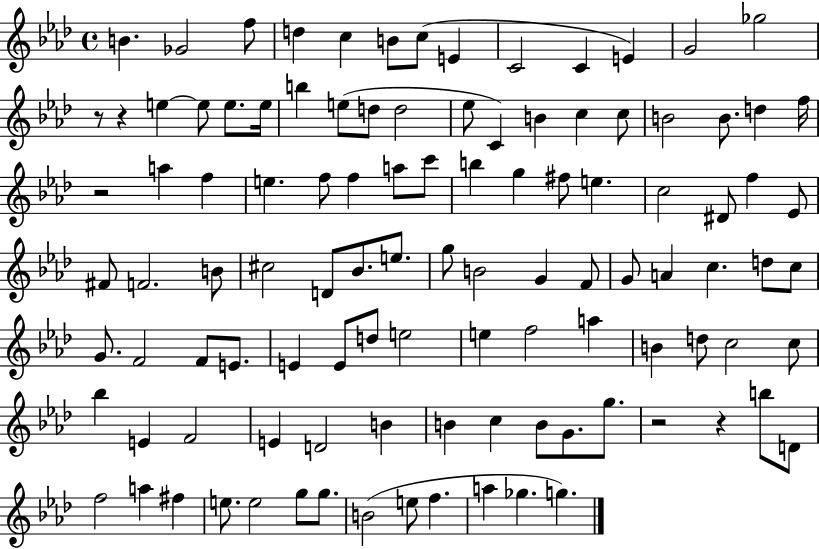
{
  \clef treble
  \time 4/4
  \defaultTimeSignature
  \key aes \major
  b'4. ges'2 f''8 | d''4 c''4 b'8 c''8( e'4 | c'2 c'4 e'4) | g'2 ges''2 | \break r8 r4 e''4~ e''8 e''8. e''16 | b''4 e''8( d''8 d''2 | ees''8 c'4) b'4 c''4 c''8 | b'2 b'8. d''4 f''16 | \break r2 a''4 f''4 | e''4. f''8 f''4 a''8 c'''8 | b''4 g''4 fis''8 e''4. | c''2 dis'8 f''4 ees'8 | \break fis'8 f'2. b'8 | cis''2 d'8 bes'8. e''8. | g''8 b'2 g'4 f'8 | g'8 a'4 c''4. d''8 c''8 | \break g'8. f'2 f'8 e'8. | e'4 e'8 d''8 e''2 | e''4 f''2 a''4 | b'4 d''8 c''2 c''8 | \break bes''4 e'4 f'2 | e'4 d'2 b'4 | b'4 c''4 b'8 g'8. g''8. | r2 r4 b''8 d'8 | \break f''2 a''4 fis''4 | e''8. e''2 g''8 g''8. | b'2( e''8 f''4. | a''4 ges''4. g''4.) | \break \bar "|."
}